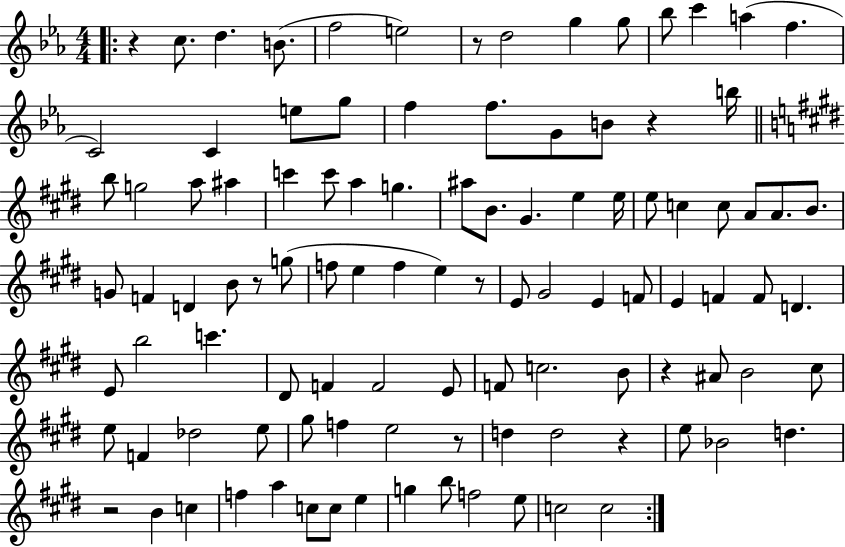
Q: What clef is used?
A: treble